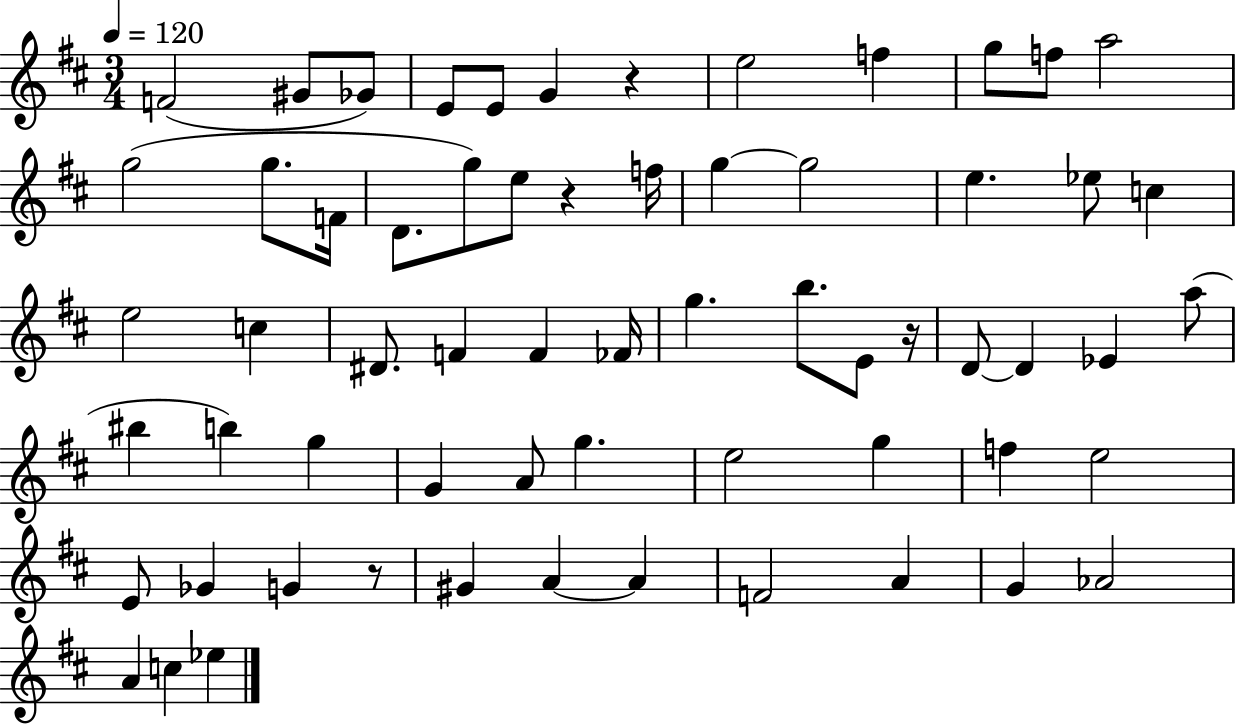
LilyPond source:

{
  \clef treble
  \numericTimeSignature
  \time 3/4
  \key d \major
  \tempo 4 = 120
  f'2( gis'8 ges'8) | e'8 e'8 g'4 r4 | e''2 f''4 | g''8 f''8 a''2 | \break g''2( g''8. f'16 | d'8. g''8) e''8 r4 f''16 | g''4~ g''2 | e''4. ees''8 c''4 | \break e''2 c''4 | dis'8. f'4 f'4 fes'16 | g''4. b''8. e'8 r16 | d'8~ d'4 ees'4 a''8( | \break bis''4 b''4) g''4 | g'4 a'8 g''4. | e''2 g''4 | f''4 e''2 | \break e'8 ges'4 g'4 r8 | gis'4 a'4~ a'4 | f'2 a'4 | g'4 aes'2 | \break a'4 c''4 ees''4 | \bar "|."
}